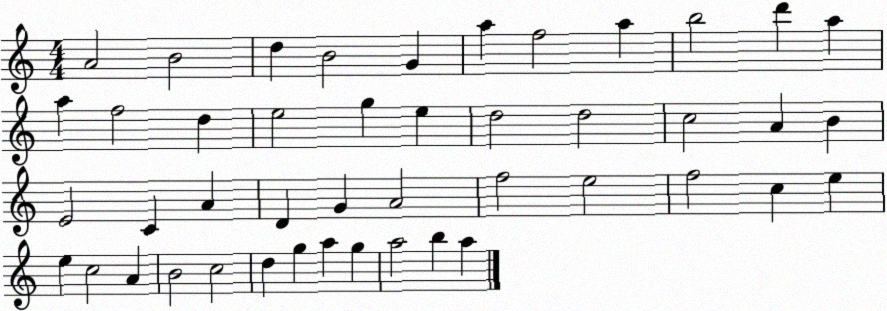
X:1
T:
M:4/4
L:1/8
K:C
A4 B4 | d2 B4 G2 | a2 f4 a2 | b4 d'2 a2 |
a2 f4 d2 | e4 g2 e2 | d4 d4 | c4 A2 B2 |
E4 C2 A2 | D2 G2 A4 | f4 e4 | f4 c2 e2 |
e2 c4 A2 | B4 c4 | d2 g2 a2 g2 | a4 b2 a2 |]